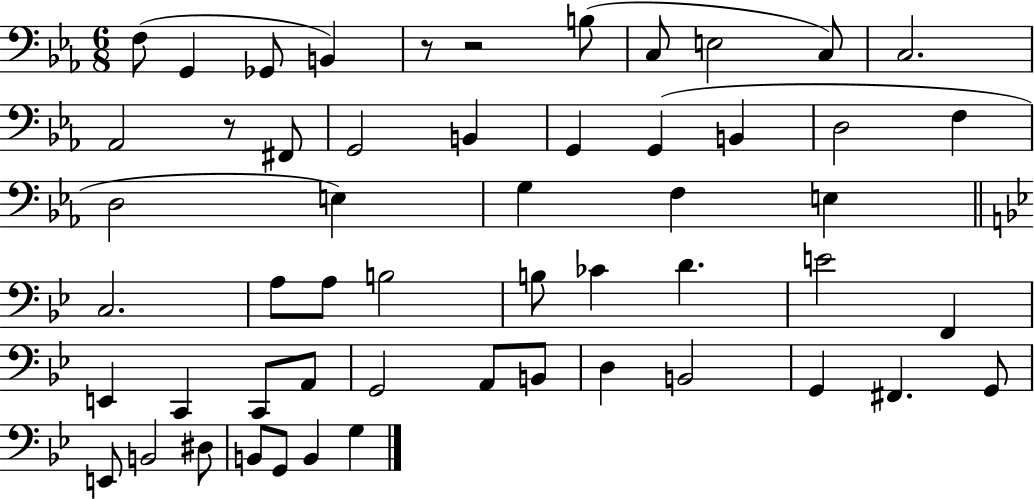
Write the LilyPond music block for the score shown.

{
  \clef bass
  \numericTimeSignature
  \time 6/8
  \key ees \major
  f8( g,4 ges,8 b,4) | r8 r2 b8( | c8 e2 c8) | c2. | \break aes,2 r8 fis,8 | g,2 b,4 | g,4 g,4( b,4 | d2 f4 | \break d2 e4) | g4 f4 e4 | \bar "||" \break \key g \minor c2. | a8 a8 b2 | b8 ces'4 d'4. | e'2 f,4 | \break e,4 c,4 c,8 a,8 | g,2 a,8 b,8 | d4 b,2 | g,4 fis,4. g,8 | \break e,8 b,2 dis8 | b,8 g,8 b,4 g4 | \bar "|."
}